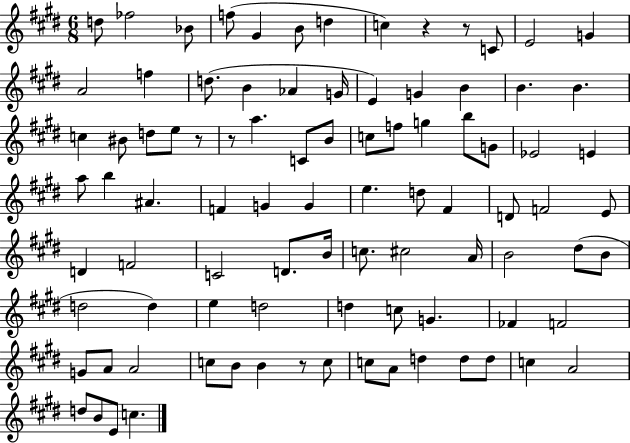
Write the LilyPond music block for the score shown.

{
  \clef treble
  \numericTimeSignature
  \time 6/8
  \key e \major
  d''8 fes''2 bes'8 | f''8( gis'4 b'8 d''4 | c''4) r4 r8 c'8 | e'2 g'4 | \break a'2 f''4 | d''8.( b'4 aes'4 g'16 | e'4) g'4 b'4 | b'4. b'4. | \break c''4 bis'8 d''8 e''8 r8 | r8 a''4. c'8 b'8 | c''8 f''8 g''4 b''8 g'8 | ees'2 e'4 | \break a''8 b''4 ais'4. | f'4 g'4 g'4 | e''4. d''8 fis'4 | d'8 f'2 e'8 | \break d'4 f'2 | c'2 d'8. b'16 | c''8. cis''2 a'16 | b'2 dis''8( b'8 | \break d''2 d''4) | e''4 d''2 | d''4 c''8 g'4. | fes'4 f'2 | \break g'8 a'8 a'2 | c''8 b'8 b'4 r8 c''8 | c''8 a'8 d''4 d''8 d''8 | c''4 a'2 | \break d''8 b'8 e'8 c''4. | \bar "|."
}